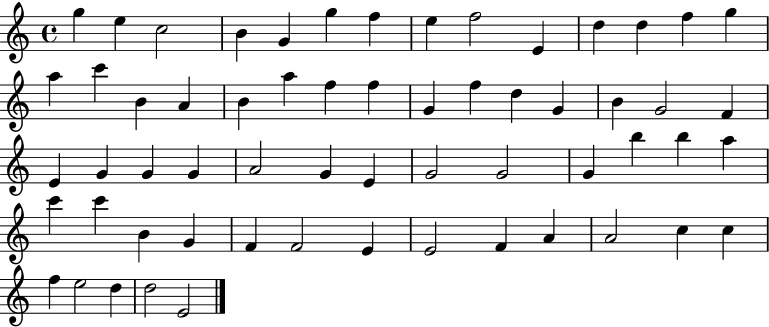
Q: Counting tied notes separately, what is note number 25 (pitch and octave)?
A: D5